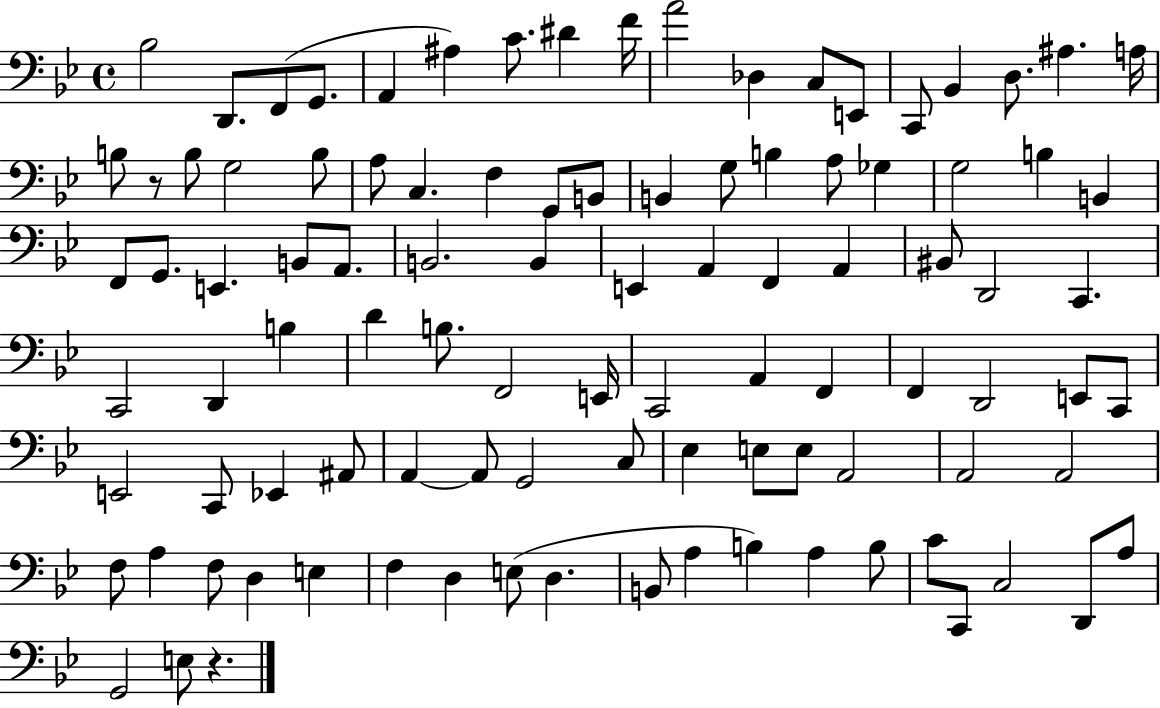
{
  \clef bass
  \time 4/4
  \defaultTimeSignature
  \key bes \major
  bes2 d,8. f,8( g,8. | a,4 ais4) c'8. dis'4 f'16 | a'2 des4 c8 e,8 | c,8 bes,4 d8. ais4. a16 | \break b8 r8 b8 g2 b8 | a8 c4. f4 g,8 b,8 | b,4 g8 b4 a8 ges4 | g2 b4 b,4 | \break f,8 g,8. e,4. b,8 a,8. | b,2. b,4 | e,4 a,4 f,4 a,4 | bis,8 d,2 c,4. | \break c,2 d,4 b4 | d'4 b8. f,2 e,16 | c,2 a,4 f,4 | f,4 d,2 e,8 c,8 | \break e,2 c,8 ees,4 ais,8 | a,4~ a,8 g,2 c8 | ees4 e8 e8 a,2 | a,2 a,2 | \break f8 a4 f8 d4 e4 | f4 d4 e8( d4. | b,8 a4 b4) a4 b8 | c'8 c,8 c2 d,8 a8 | \break g,2 e8 r4. | \bar "|."
}